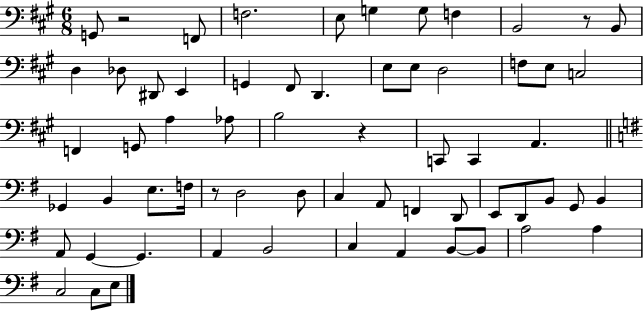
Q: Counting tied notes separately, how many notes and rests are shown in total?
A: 63